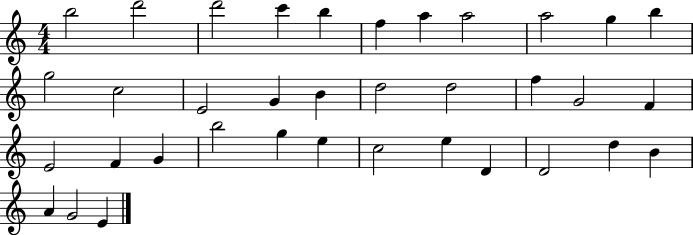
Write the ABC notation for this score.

X:1
T:
M:4/4
L:1/8
K:C
b4 d'4 | d'4 c'2 b2 | f2 a2 a4 | a4 g2 b2 |
g4 c4 | E4 G2 B2 | d4 d4 | f2 G4 F2 |
E4 F2 G2 | b4 g2 e2 | c4 e2 D2 | D4 d2 B2 |
A2 G4 E2 |]